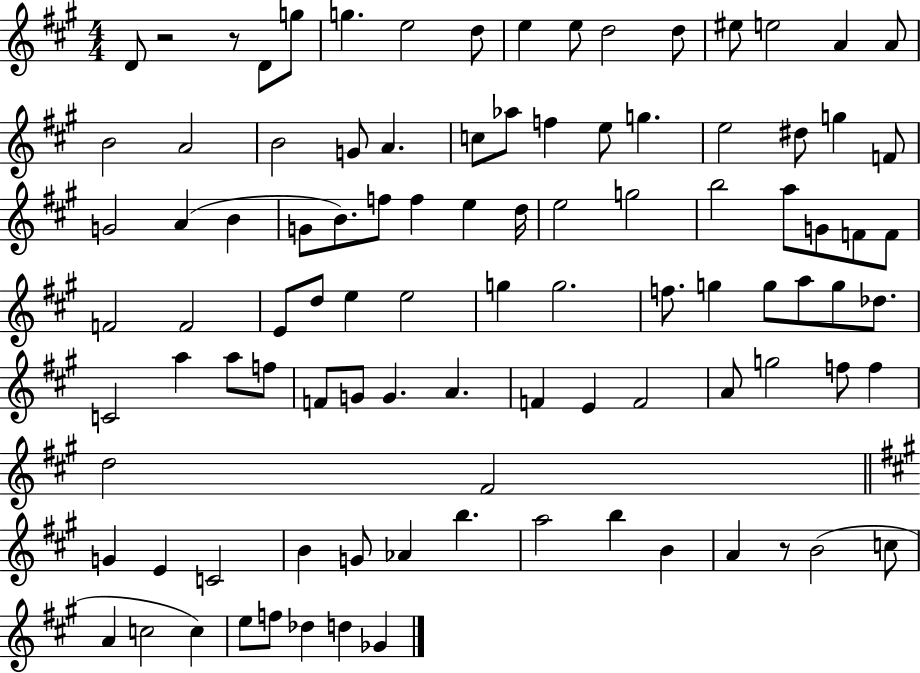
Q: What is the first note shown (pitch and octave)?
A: D4